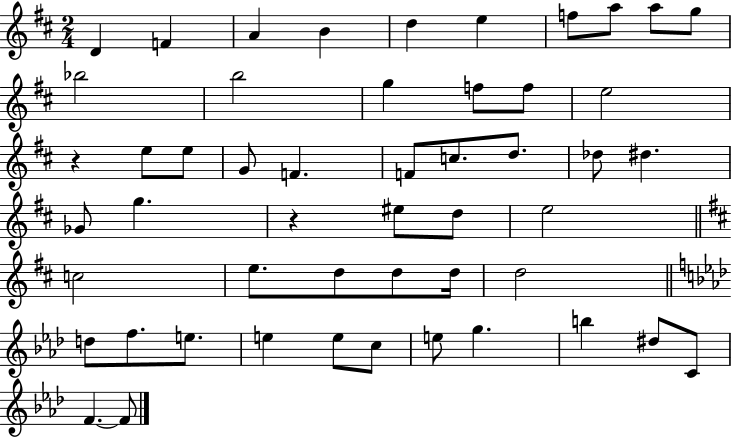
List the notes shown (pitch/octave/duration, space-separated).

D4/q F4/q A4/q B4/q D5/q E5/q F5/e A5/e A5/e G5/e Bb5/h B5/h G5/q F5/e F5/e E5/h R/q E5/e E5/e G4/e F4/q. F4/e C5/e. D5/e. Db5/e D#5/q. Gb4/e G5/q. R/q E#5/e D5/e E5/h C5/h E5/e. D5/e D5/e D5/s D5/h D5/e F5/e. E5/e. E5/q E5/e C5/e E5/e G5/q. B5/q D#5/e C4/e F4/q. F4/e